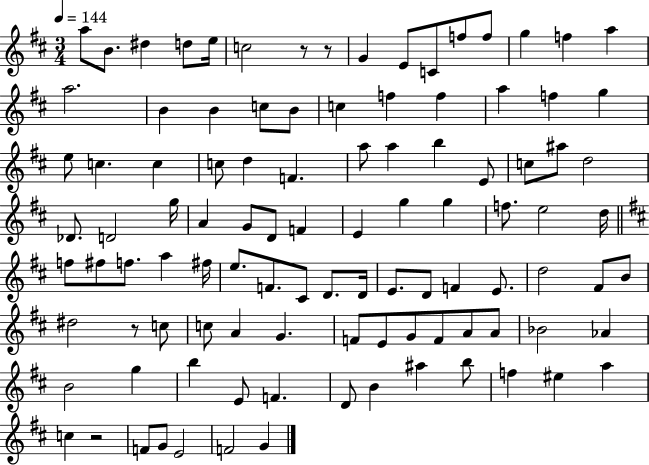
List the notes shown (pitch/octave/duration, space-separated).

A5/e B4/e. D#5/q D5/e E5/s C5/h R/e R/e G4/q E4/e C4/e F5/e F5/e G5/q F5/q A5/q A5/h. B4/q B4/q C5/e B4/e C5/q F5/q F5/q A5/q F5/q G5/q E5/e C5/q. C5/q C5/e D5/q F4/q. A5/e A5/q B5/q E4/e C5/e A#5/e D5/h Db4/e. D4/h G5/s A4/q G4/e D4/e F4/q E4/q G5/q G5/q F5/e. E5/h D5/s F5/e F#5/e F5/e. A5/q F#5/s E5/e. F4/e. C#4/e D4/e. D4/s E4/e. D4/e F4/q E4/e. D5/h F#4/e B4/e D#5/h R/e C5/e C5/e A4/q G4/q. F4/e E4/e G4/e F4/e A4/e A4/e Bb4/h Ab4/q B4/h G5/q B5/q E4/e F4/q. D4/e B4/q A#5/q B5/e F5/q E#5/q A5/q C5/q R/h F4/e G4/e E4/h F4/h G4/q